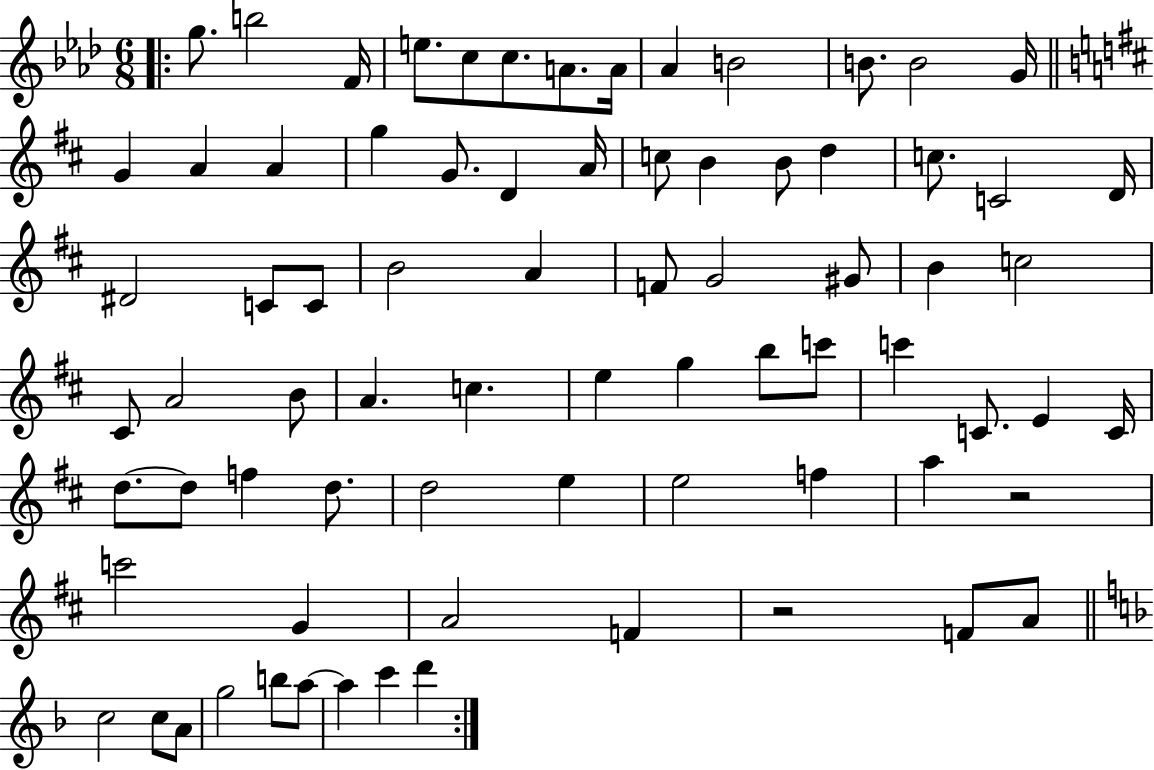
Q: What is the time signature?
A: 6/8